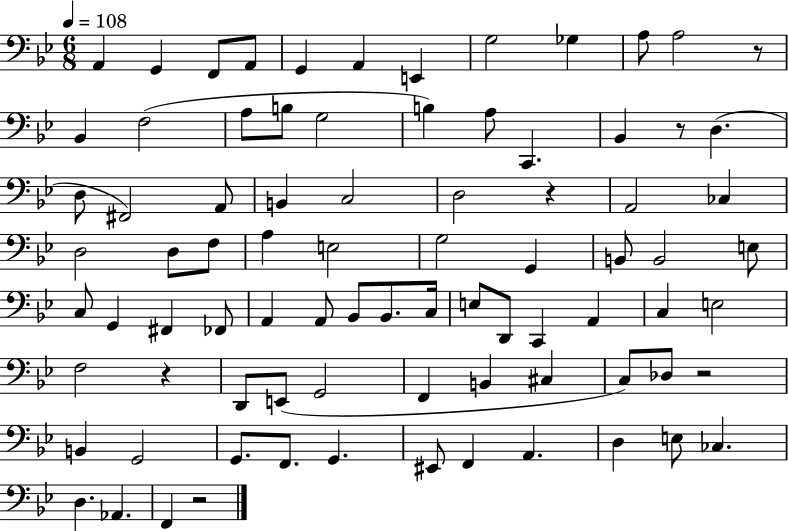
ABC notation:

X:1
T:
M:6/8
L:1/8
Q:1/4=108
K:Bb clef=bass
A,,2 G,,2 F,, A,, | G,,2 A,,2 =E,,2 | G,4 _G,2 | A, A,4 z |
B,,2 (F,4 | A, =B, G,4 | =B,2) A, C,,3 | B,,2 z (D,3 |
D, ^F,,4) A,, | =B,,2 C,4 | D,4 z2 | A,,4 _C,2 |
D,4 D, F, | A,2 =E,4 | G,4 G,,2 | =B,, =B,,4 =E, |
C, G,,2 ^F,,2 _F,, | A,,2 A,, B,, B,,3/2 C,/2 | =E, D,, C,,2 A,,2 | C,2 =E,4 |
F,4 z2 | D,, (=E,, G,,4 | F,,2 =B,,2 ^C,2 | C,) _D, z4 |
=B,,2 G,,4 | G,,3/2 F,,3/2 G,,3 | ^E,, F,,2 A,,3 | D,2 =E, _C,3 |
D,3 _A,,3 | F,,2 z4 |]